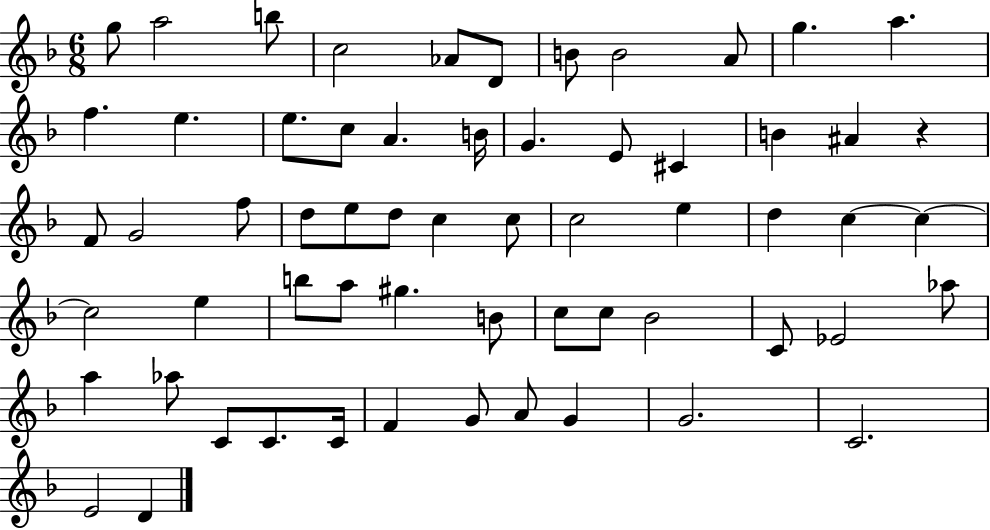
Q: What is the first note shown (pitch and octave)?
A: G5